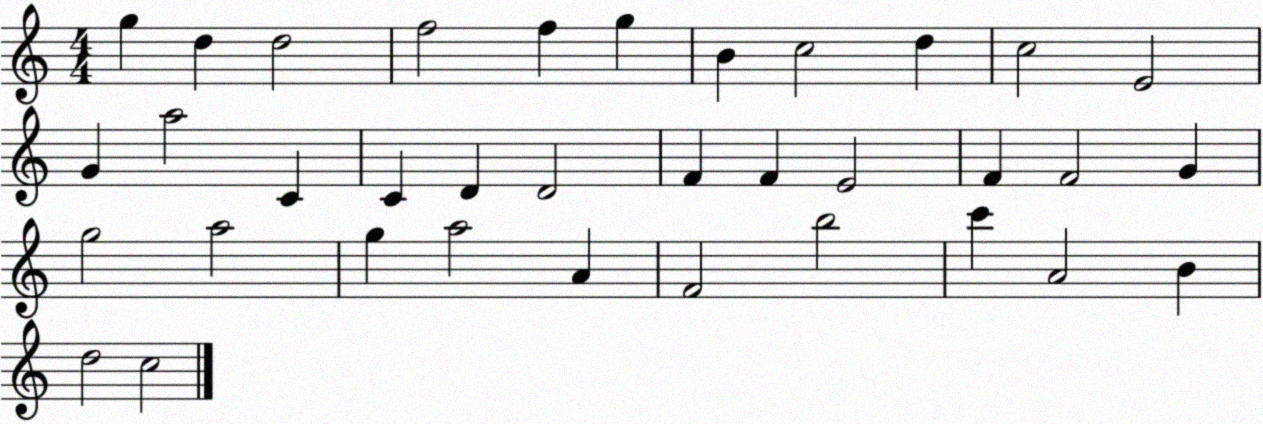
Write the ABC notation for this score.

X:1
T:
M:4/4
L:1/8
K:C
g2 d2 d4 | f4 f2 g2 | B2 c4 d2 | c4 E4 |
G2 a4 C2 | C2 D2 D4 | F2 F2 E4 | F2 F4 G2 |
g4 a4 | g2 a4 A2 | F4 b4 | c'2 A4 B2 |
d4 c4 |]